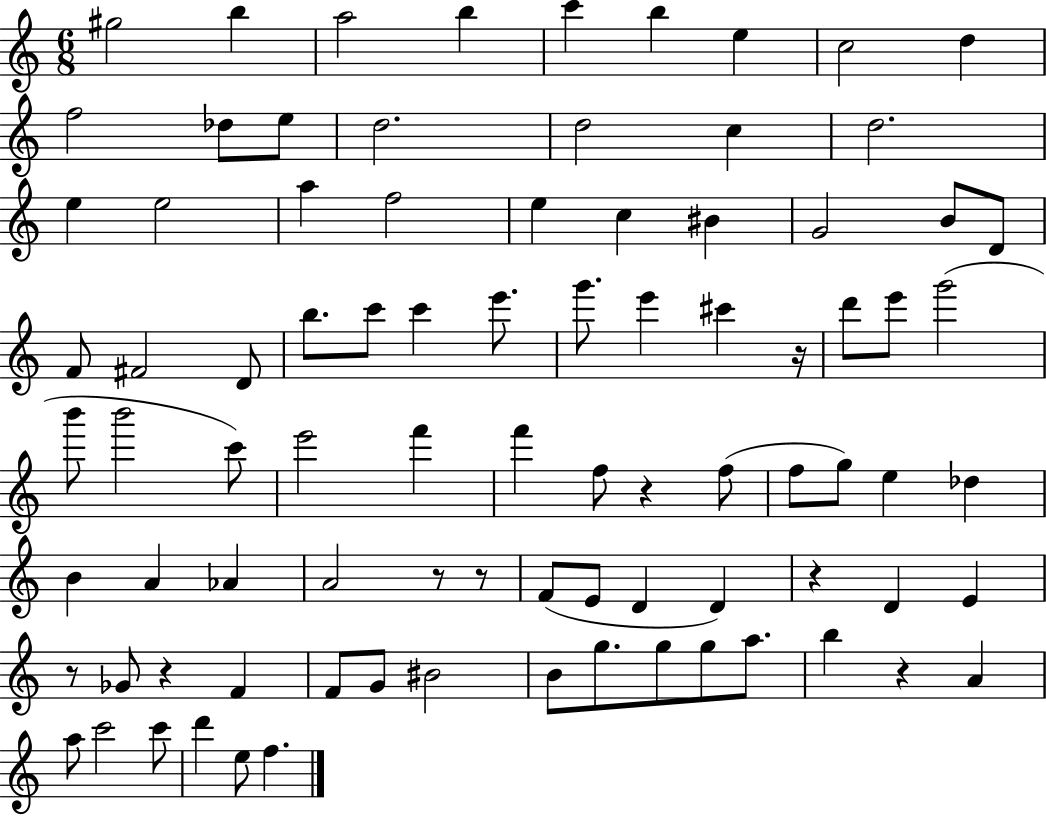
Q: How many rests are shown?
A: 8